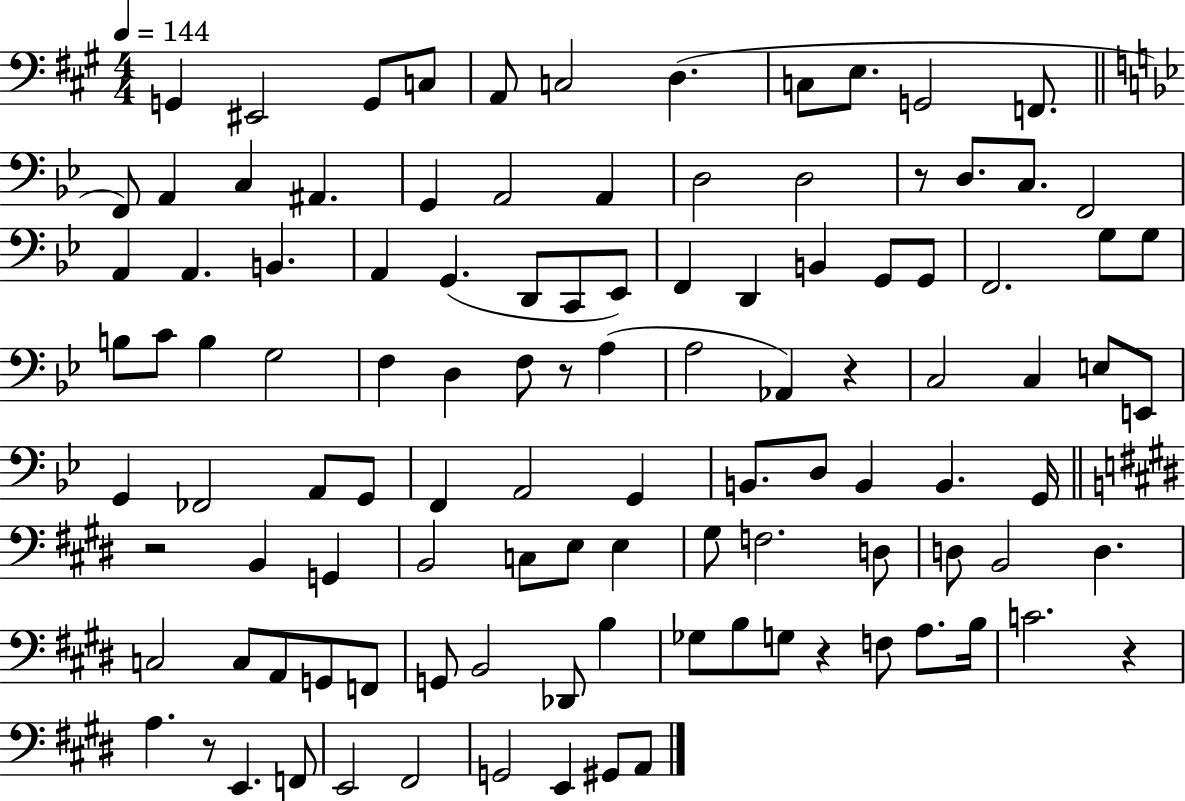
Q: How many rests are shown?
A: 7